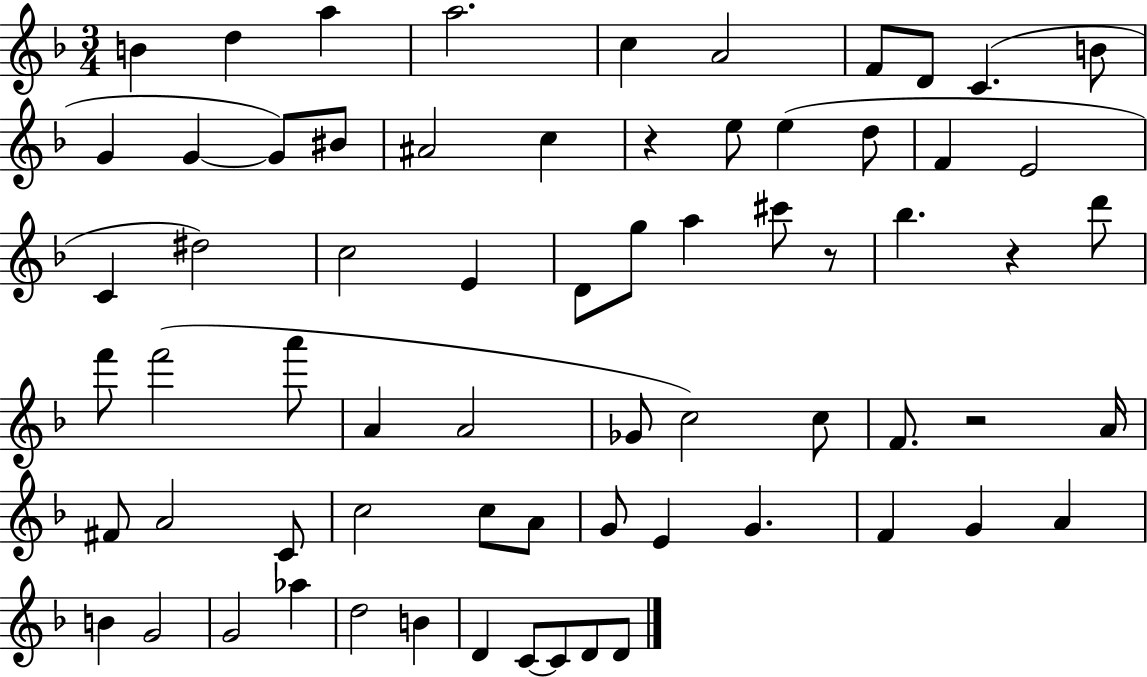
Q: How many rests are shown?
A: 4